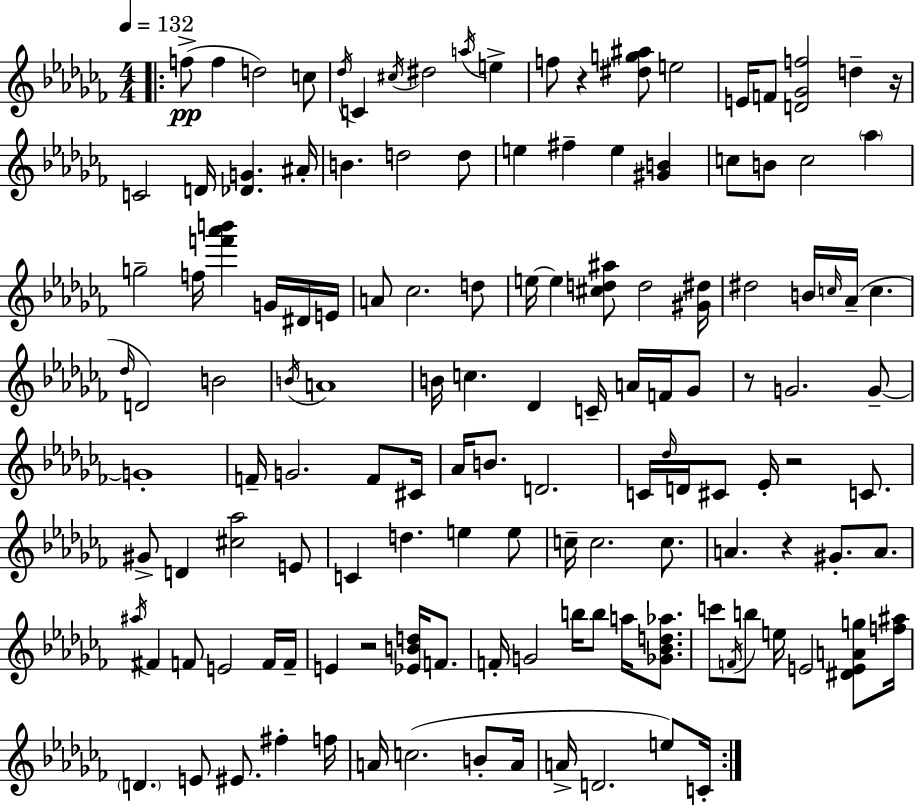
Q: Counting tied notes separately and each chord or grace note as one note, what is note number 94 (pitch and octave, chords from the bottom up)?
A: A#5